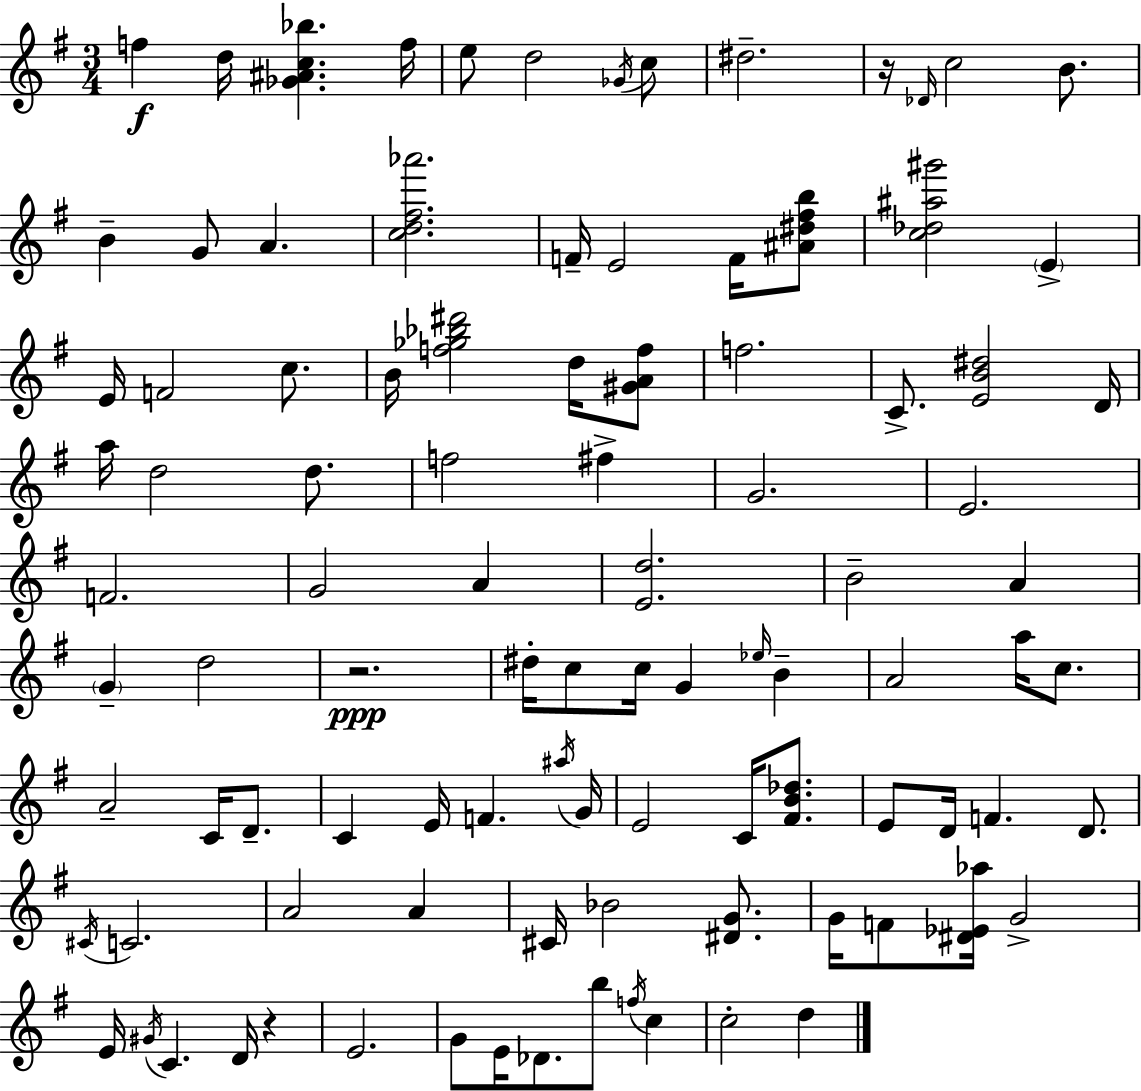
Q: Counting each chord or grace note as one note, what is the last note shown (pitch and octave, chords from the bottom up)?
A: D5